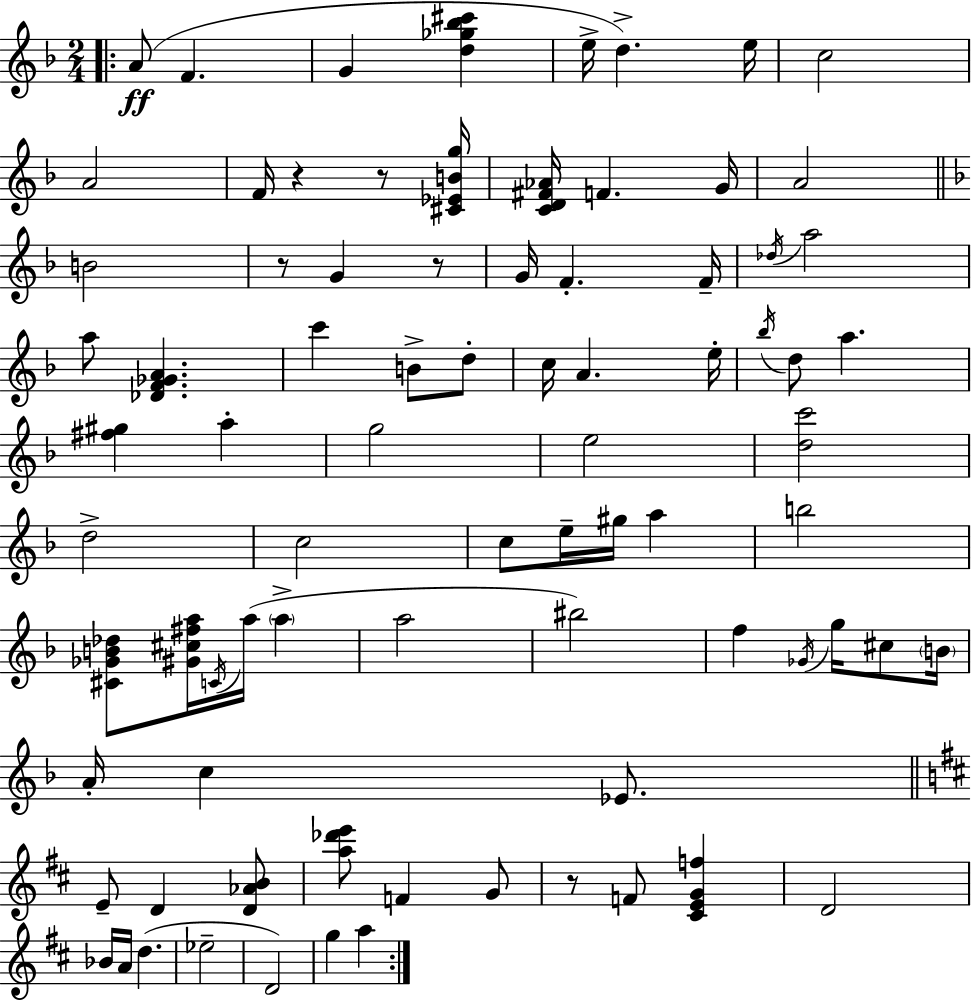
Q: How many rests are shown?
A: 5